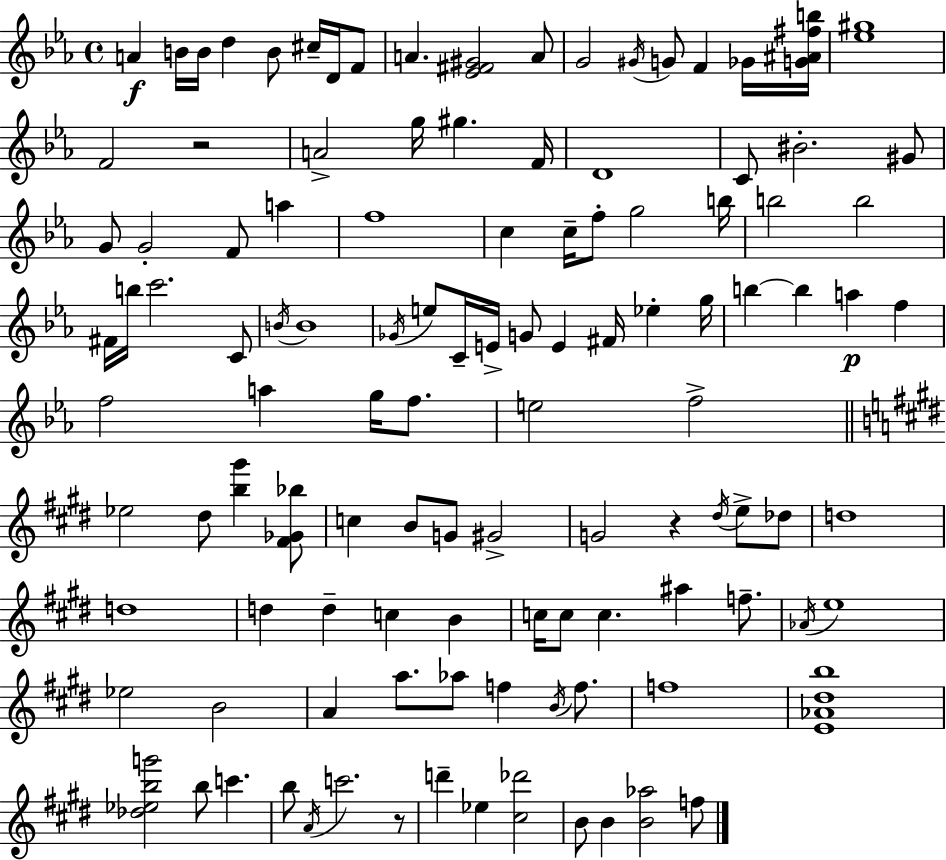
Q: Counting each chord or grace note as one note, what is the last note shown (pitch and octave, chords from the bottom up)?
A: F5